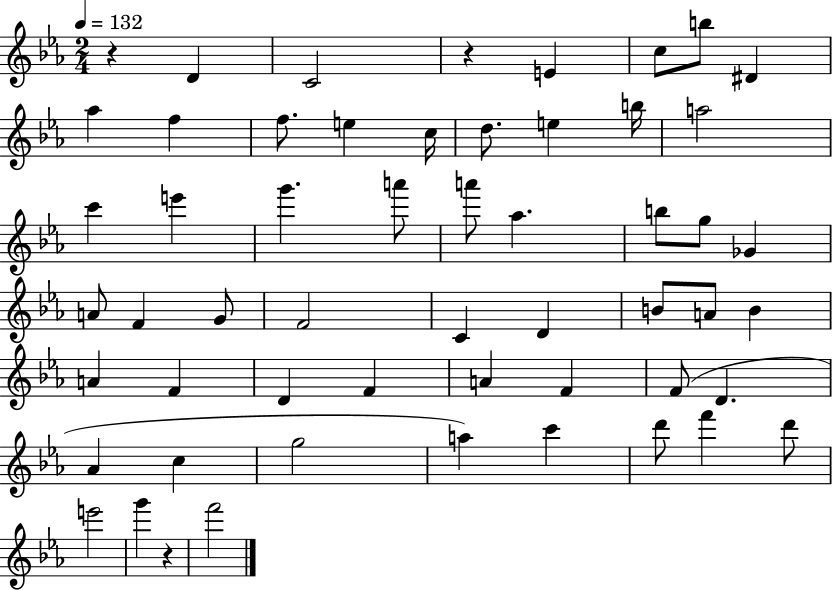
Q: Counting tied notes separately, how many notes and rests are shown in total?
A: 55